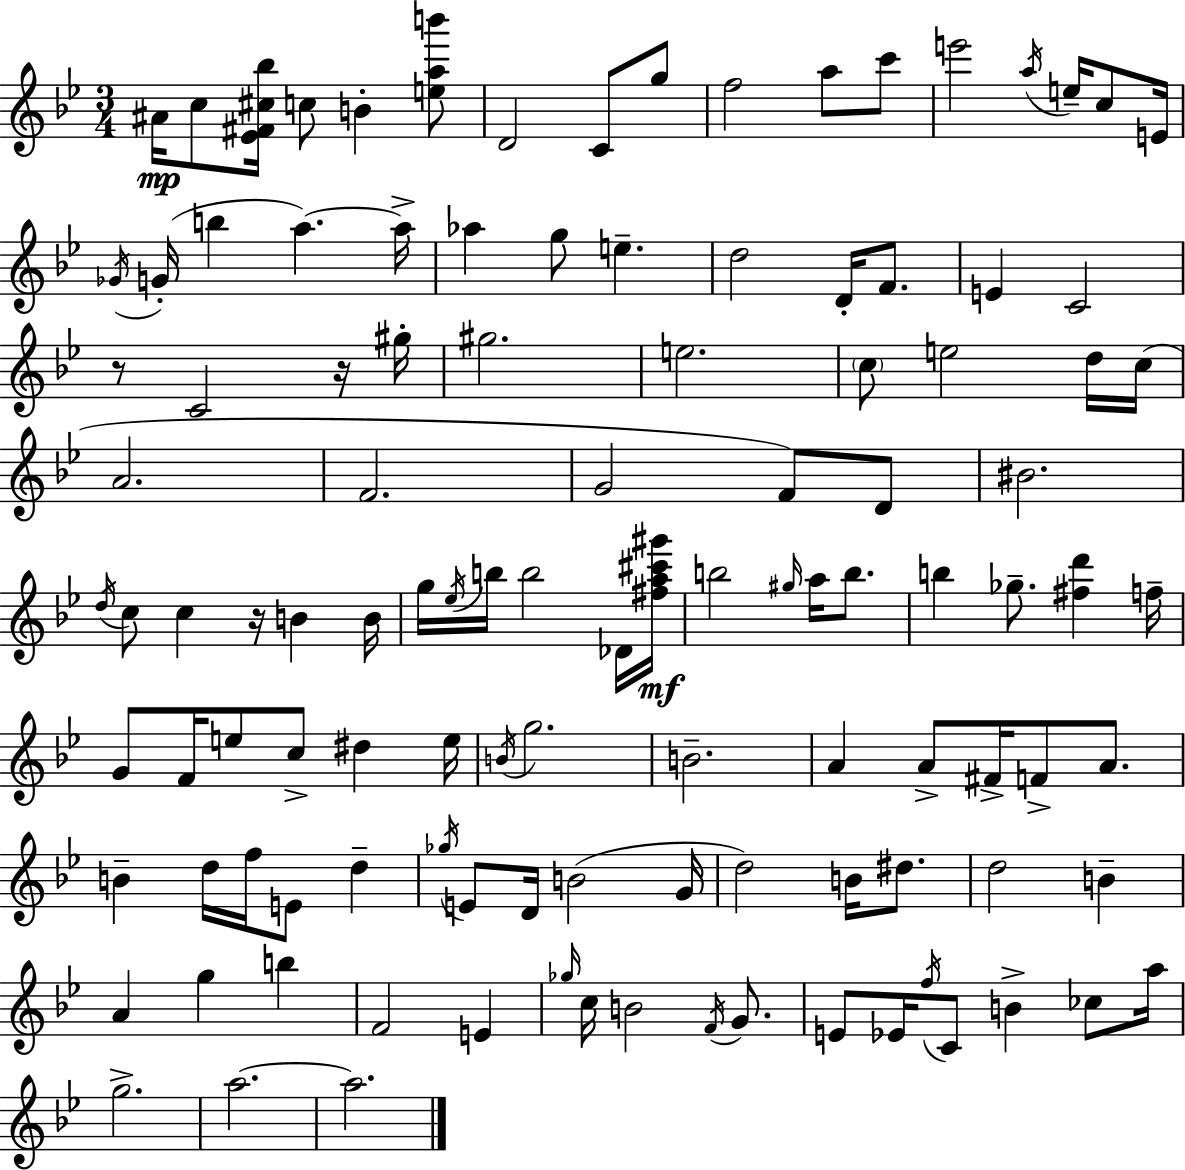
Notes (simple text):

A#4/s C5/e [Eb4,F#4,C#5,Bb5]/s C5/e B4/q [E5,A5,B6]/e D4/h C4/e G5/e F5/h A5/e C6/e E6/h {A5/s} E5/s C5/e E4/s {Gb4/s} G4/s B5/q A5/q. A5/s Ab5/q G5/e E5/q. D5/h D4/s F4/e. E4/q C4/h R/e C4/h R/s G#5/s G#5/h. E5/h. C5/e E5/h D5/s C5/s A4/h. F4/h. G4/h F4/e D4/e B#4/h. {D5/s} C5/e C5/q R/s B4/q B4/s G5/s {Eb5/s} B5/s B5/h Db4/s [F#5,A5,C#6,G#6]/s B5/h {G#5/s} A5/s B5/e. B5/q Gb5/e. [F#5,D6]/q F5/s G4/e F4/s E5/e C5/e D#5/q E5/s {B4/s} G5/h. B4/h. A4/q A4/e F#4/s F4/e A4/e. B4/q D5/s F5/s E4/e D5/q {Gb5/s} E4/e D4/s B4/h G4/s D5/h B4/s D#5/e. D5/h B4/q A4/q G5/q B5/q F4/h E4/q {Gb5/s} C5/s B4/h {F4/s} G4/e. E4/e Eb4/s {F5/s} C4/e B4/q Cb5/e A5/s G5/h. A5/h. A5/h.